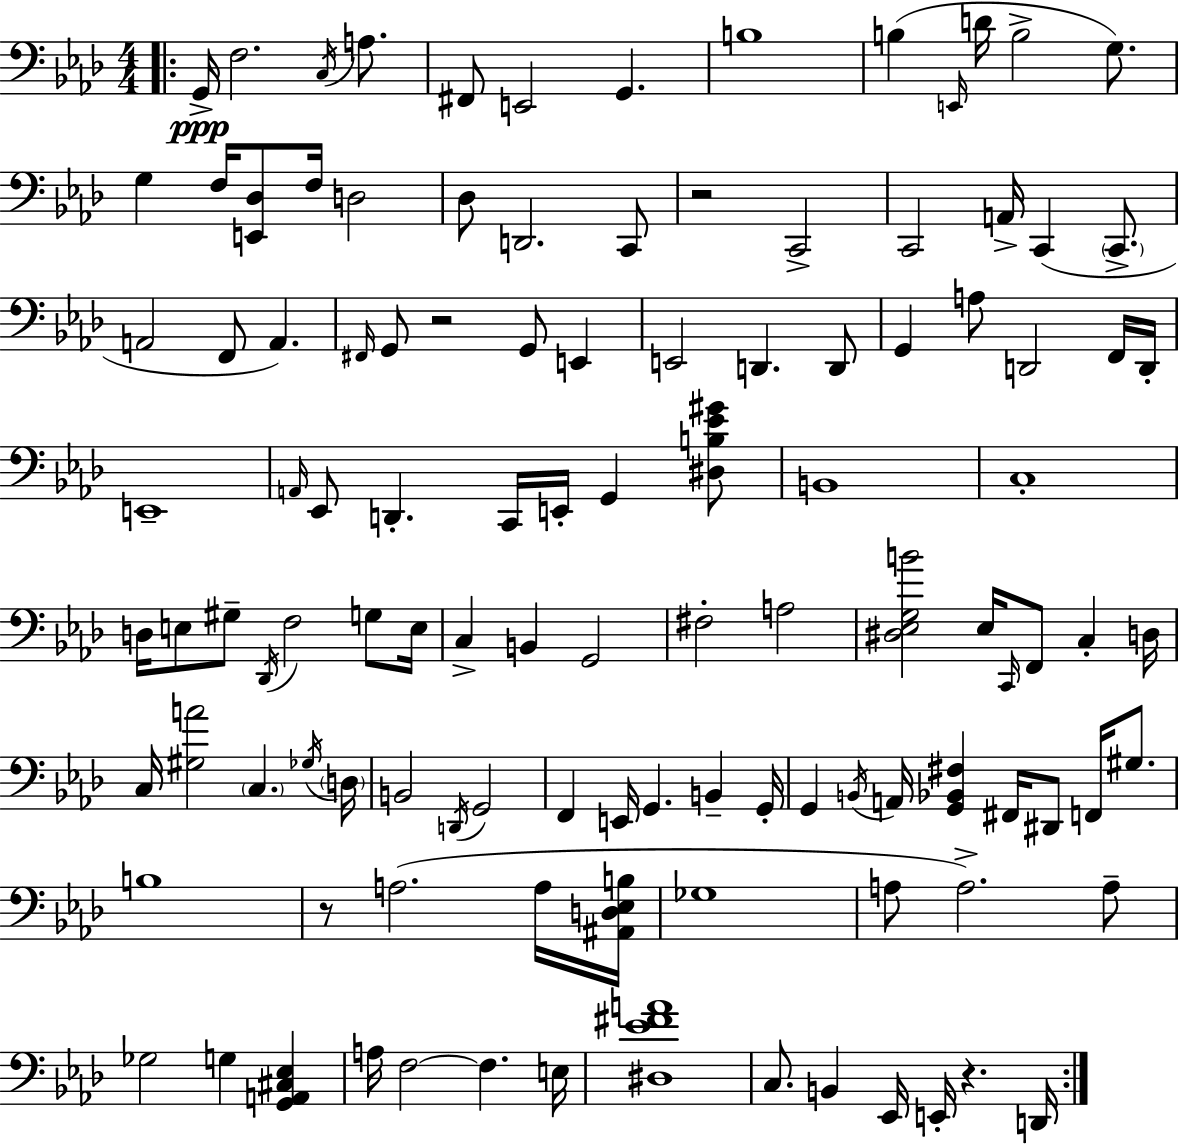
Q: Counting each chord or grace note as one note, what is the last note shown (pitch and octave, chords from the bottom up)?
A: D2